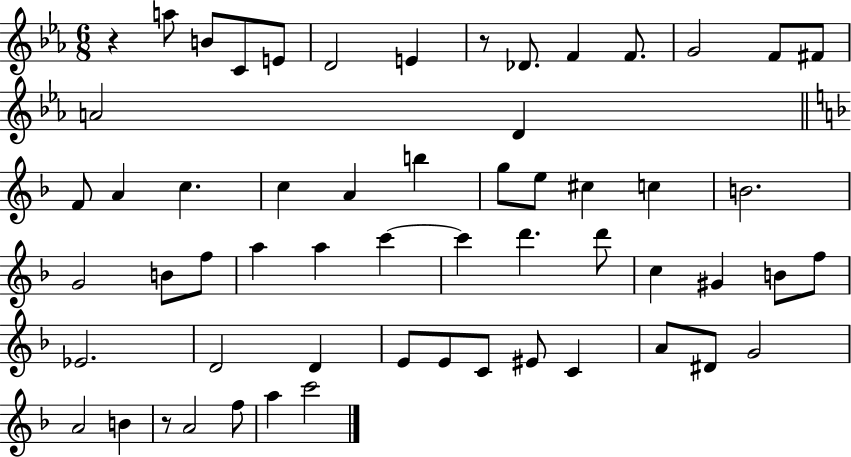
X:1
T:
M:6/8
L:1/8
K:Eb
z2 =a =B C =E | D4 =E2 | z _D3/2 F2 F3/2 | G4 F ^F |
=A4 D2 ||
K:F
F A2 c3 | c2 A2 =b2 | g e ^c2 =c2 | =B6 |
G4 =B f | a2 a2 c'2- | c'2 d'3 d' | c2 ^G2 =B f |
_E6 | D4 D2 | E E C ^E C2 | A ^D G4 |
A4 =B2 | z A4 f | a2 c'4 |]